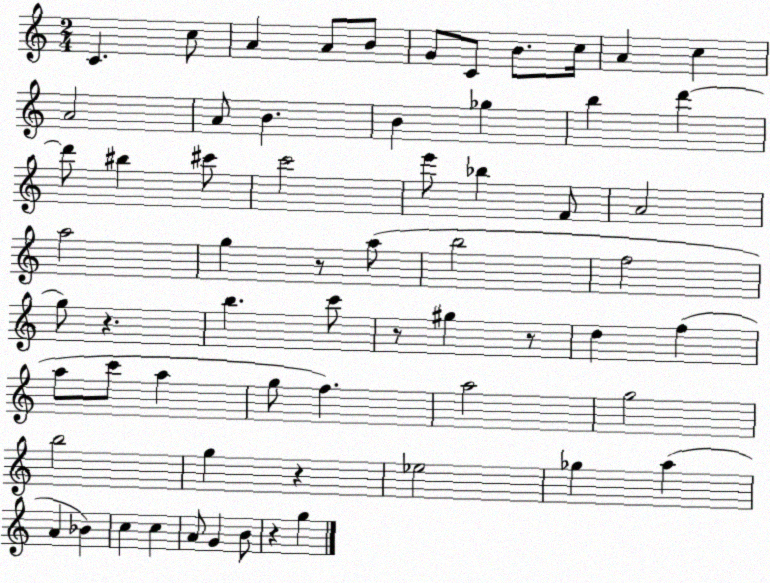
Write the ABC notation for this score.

X:1
T:
M:2/4
L:1/8
K:C
C3 c | A2 A B | G C B3/2 c/2 | A2 c2 |
A4 | A B3 | B2 _g2 | b2 d'2- |
d' ^b2 ^c' | c'4 | e' _b2 F | A4 |
a4 | g2 z (a | b4 | f4 |
g) z3 | b3 c' | z ^g2 z | d2 (f2 |
a c' a2 | g f3) | a4 | g4 |
b4 | g2 z2 | _e4 | _g2 (a2 |
A2 _B2) | c2 c2 | A G2 B | z2 g2 |]